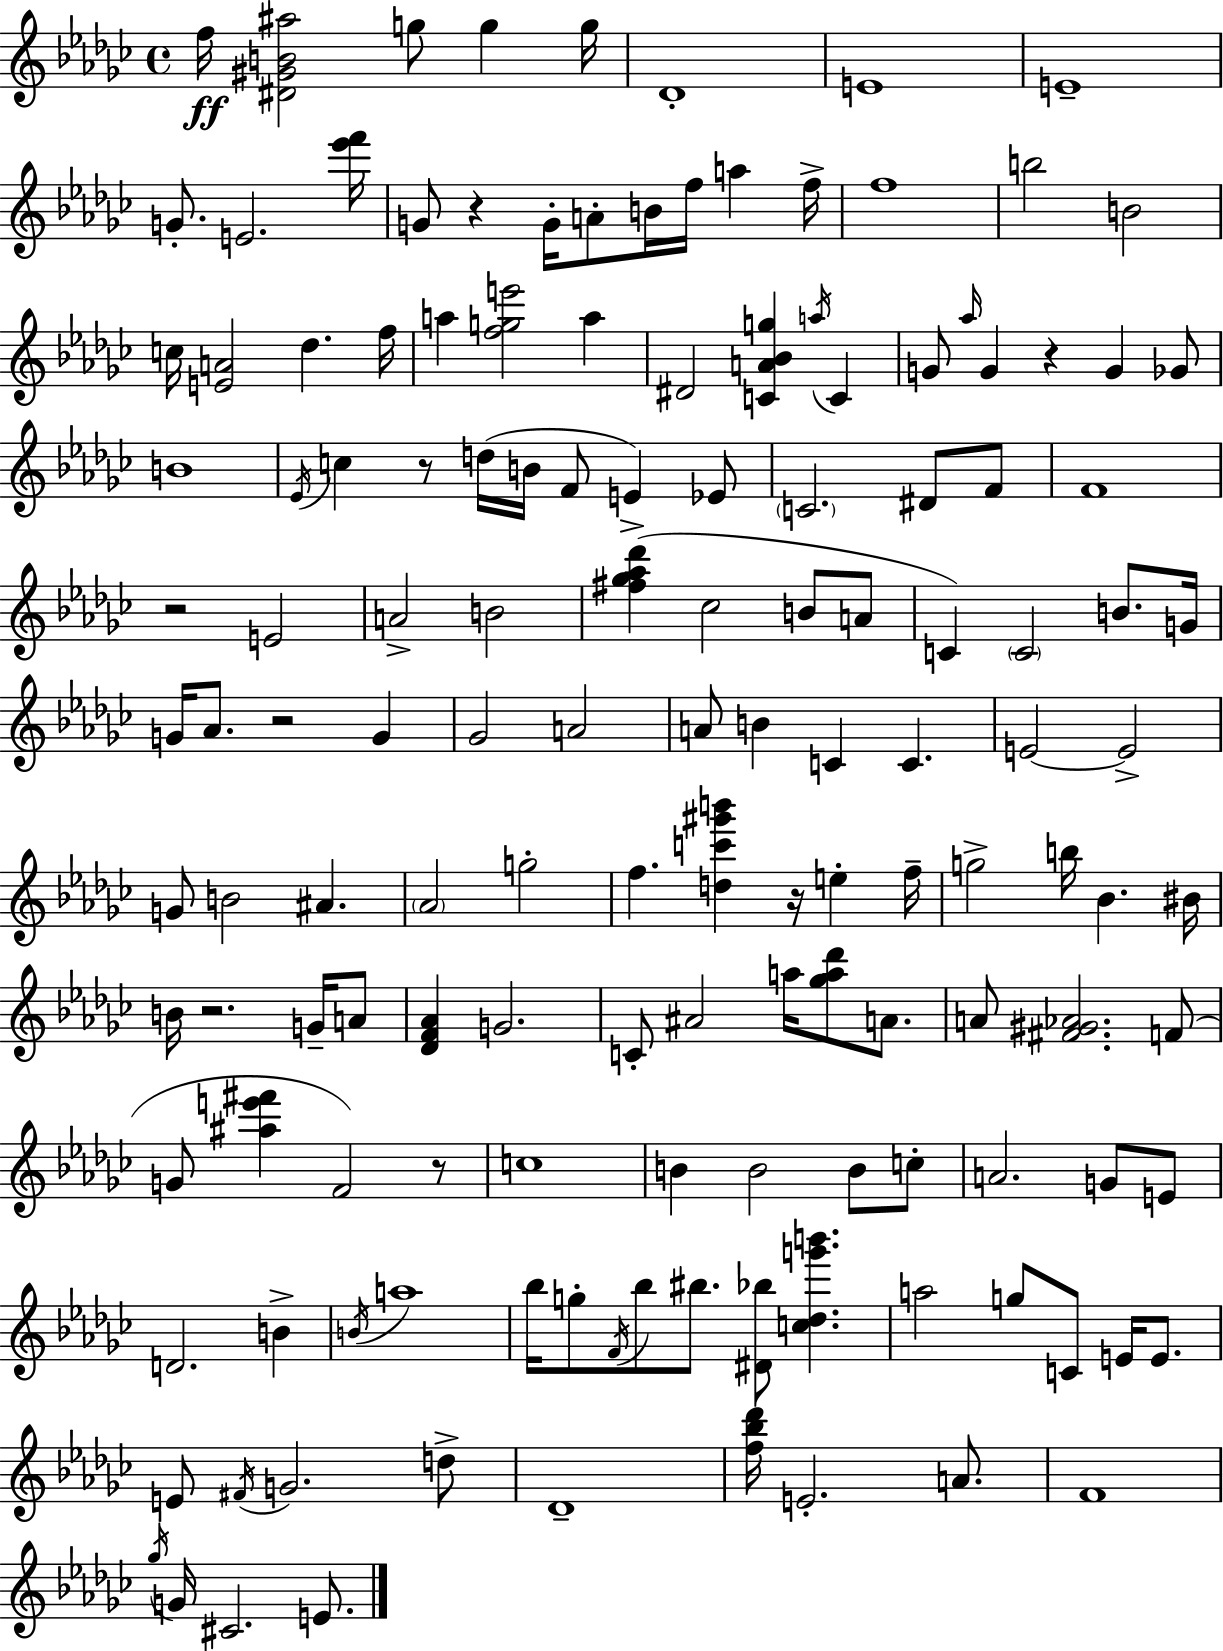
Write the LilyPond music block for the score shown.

{
  \clef treble
  \time 4/4
  \defaultTimeSignature
  \key ees \minor
  f''16\ff <dis' gis' b' ais''>2 g''8 g''4 g''16 | des'1-. | e'1 | e'1-- | \break g'8.-. e'2. <ees''' f'''>16 | g'8 r4 g'16-. a'8-. b'16 f''16 a''4 f''16-> | f''1 | b''2 b'2 | \break c''16 <e' a'>2 des''4. f''16 | a''4 <f'' g'' e'''>2 a''4 | dis'2 <c' a' bes' g''>4 \acciaccatura { a''16 } c'4 | g'8 \grace { aes''16 } g'4 r4 g'4 ges'8 | \break b'1 | \acciaccatura { ees'16 } c''4 r8 d''16( b'16 f'8 e'4->) ees'8 | \parenthesize c'2. dis'8 f'8 | f'1 | \break r2 e'2 | a'2-> b'2 | <fis'' ges'' aes'' des'''>4( ces''2 b'8 a'8 | c'4) \parenthesize c'2 b'8. g'16 | \break g'16 aes'8. r2 g'4 | ges'2 a'2 | a'8 b'4 c'4 c'4. | e'2~ e'2-> | \break g'8 b'2 ais'4. | \parenthesize aes'2 g''2-. | f''4. <d'' c''' gis''' b'''>4 r16 e''4-. f''16-- | g''2-> b''16 bes'4. bis'16 | \break b'16 r2. g'16-- a'8 | <des' f' aes'>4 g'2. | c'8-. ais'2 a''16 <ges'' a'' des'''>8 a'8. | a'8 <fis' gis' aes'>2. f'8( | \break g'8 <ais'' e''' fis'''>4 f'2) r8 | c''1 | b'4 b'2 b'8 c''8-. | a'2. g'8 e'8 | \break d'2. b'4-> | \acciaccatura { b'16 } a''1 | bes''16 g''8-. \acciaccatura { f'16 } bes''8 bis''8. <dis' bes''>8 <c'' des'' g''' b'''>4. | a''2 g''8 c'8 e'16 e'8. | \break e'8 \acciaccatura { fis'16 } g'2. d''8-> | des'1-- | <f'' bes'' des'''>16 e'2.-. a'8. | f'1 | \break \acciaccatura { ges''16 } g'16 cis'2. e'8. | \bar "|."
}